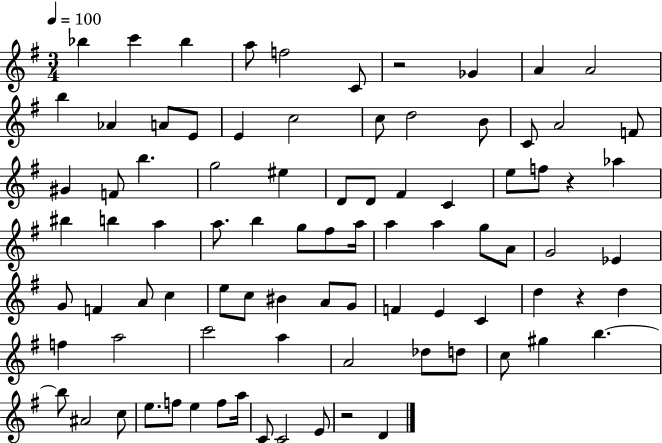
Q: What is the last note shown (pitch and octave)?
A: D4